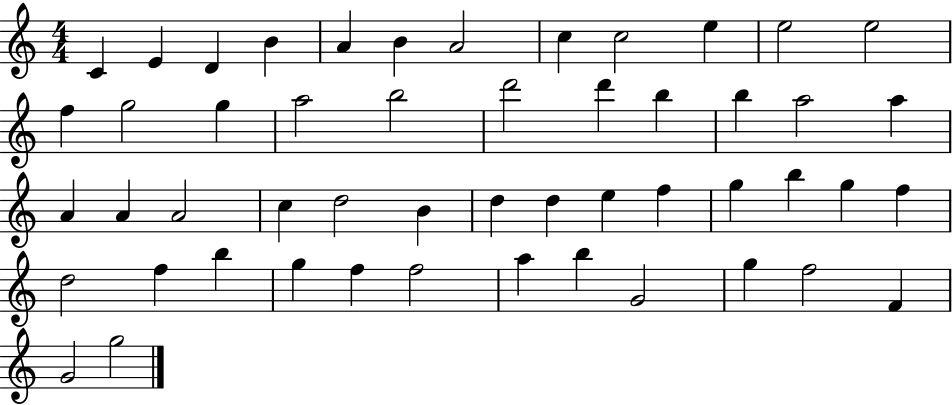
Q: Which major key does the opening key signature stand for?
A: C major